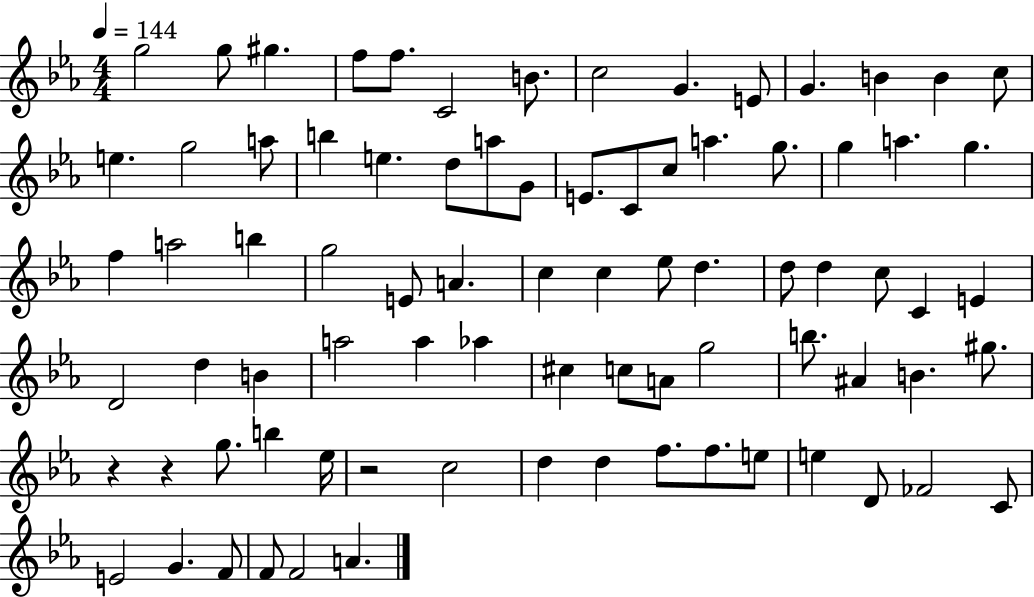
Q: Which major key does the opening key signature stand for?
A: Eb major